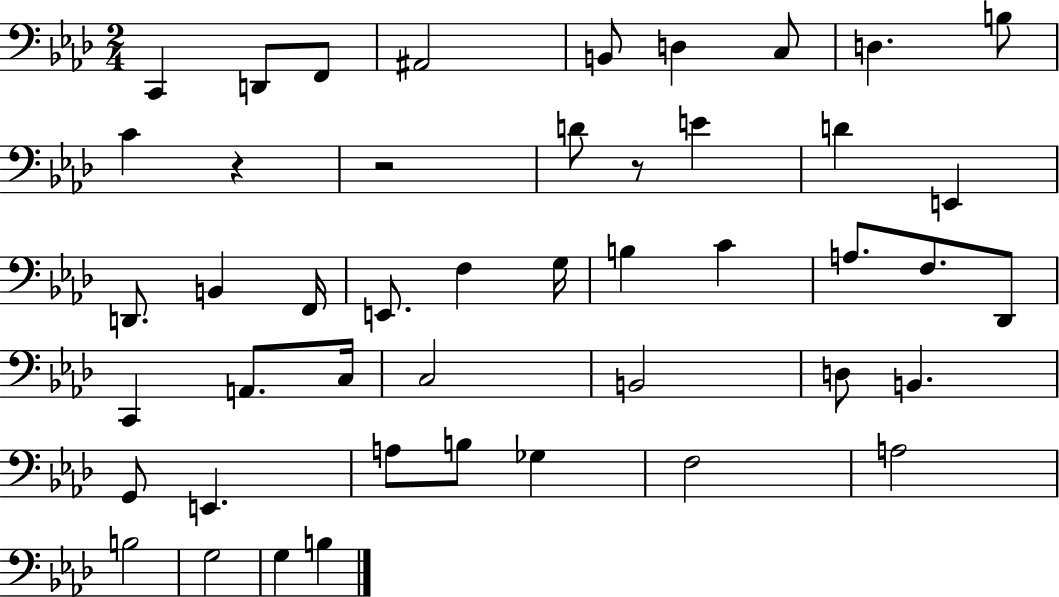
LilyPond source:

{
  \clef bass
  \numericTimeSignature
  \time 2/4
  \key aes \major
  c,4 d,8 f,8 | ais,2 | b,8 d4 c8 | d4. b8 | \break c'4 r4 | r2 | d'8 r8 e'4 | d'4 e,4 | \break d,8. b,4 f,16 | e,8. f4 g16 | b4 c'4 | a8. f8. des,8 | \break c,4 a,8. c16 | c2 | b,2 | d8 b,4. | \break g,8 e,4. | a8 b8 ges4 | f2 | a2 | \break b2 | g2 | g4 b4 | \bar "|."
}